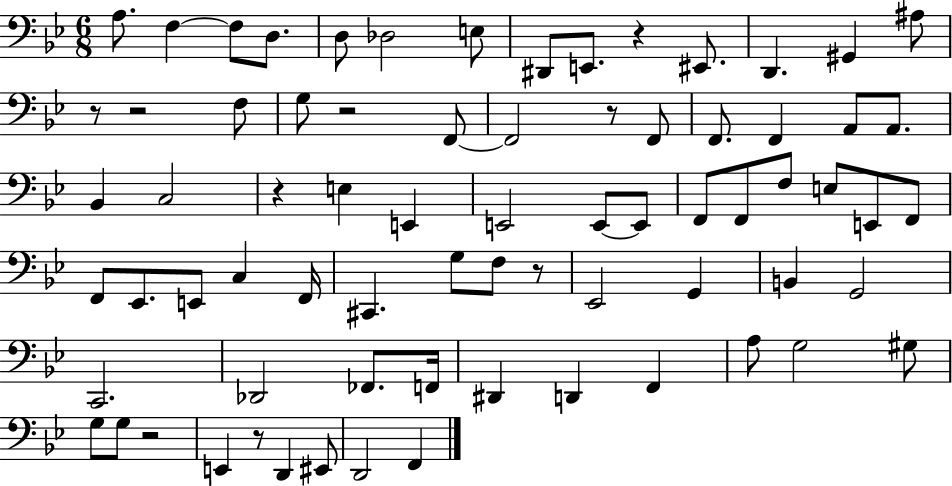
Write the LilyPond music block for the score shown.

{
  \clef bass
  \numericTimeSignature
  \time 6/8
  \key bes \major
  a8. f4~ f8 d8. | d8 des2 e8 | dis,8 e,8. r4 eis,8. | d,4. gis,4 ais8 | \break r8 r2 f8 | g8 r2 f,8~ | f,2 r8 f,8 | f,8. f,4 a,8 a,8. | \break bes,4 c2 | r4 e4 e,4 | e,2 e,8~ e,8 | f,8 f,8 f8 e8 e,8 f,8 | \break f,8 ees,8. e,8 c4 f,16 | cis,4. g8 f8 r8 | ees,2 g,4 | b,4 g,2 | \break c,2. | des,2 fes,8. f,16 | dis,4 d,4 f,4 | a8 g2 gis8 | \break g8 g8 r2 | e,4 r8 d,4 eis,8 | d,2 f,4 | \bar "|."
}